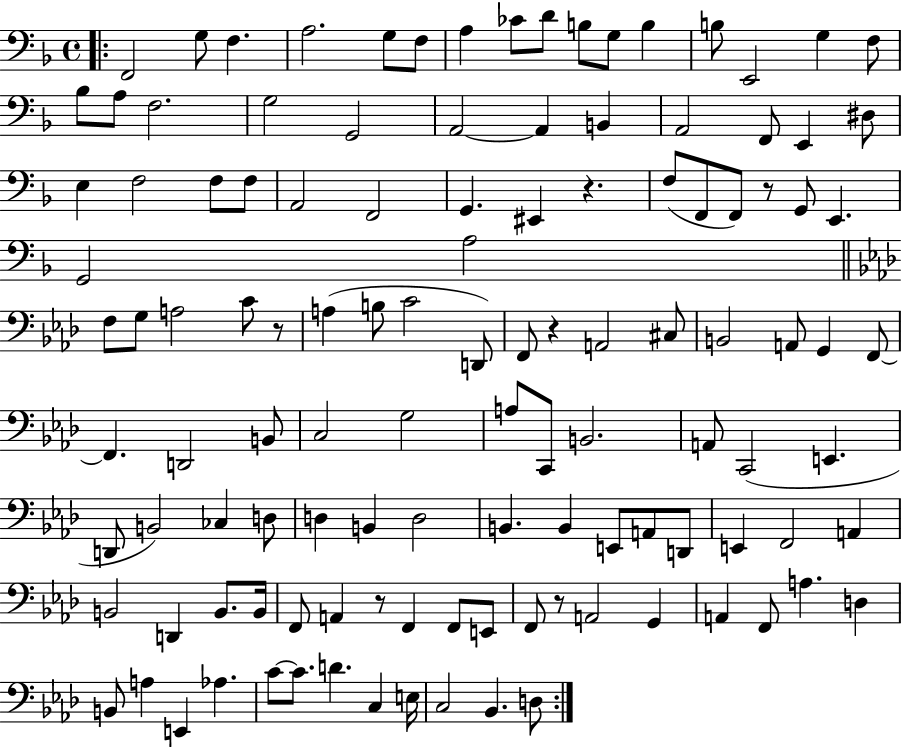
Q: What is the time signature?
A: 4/4